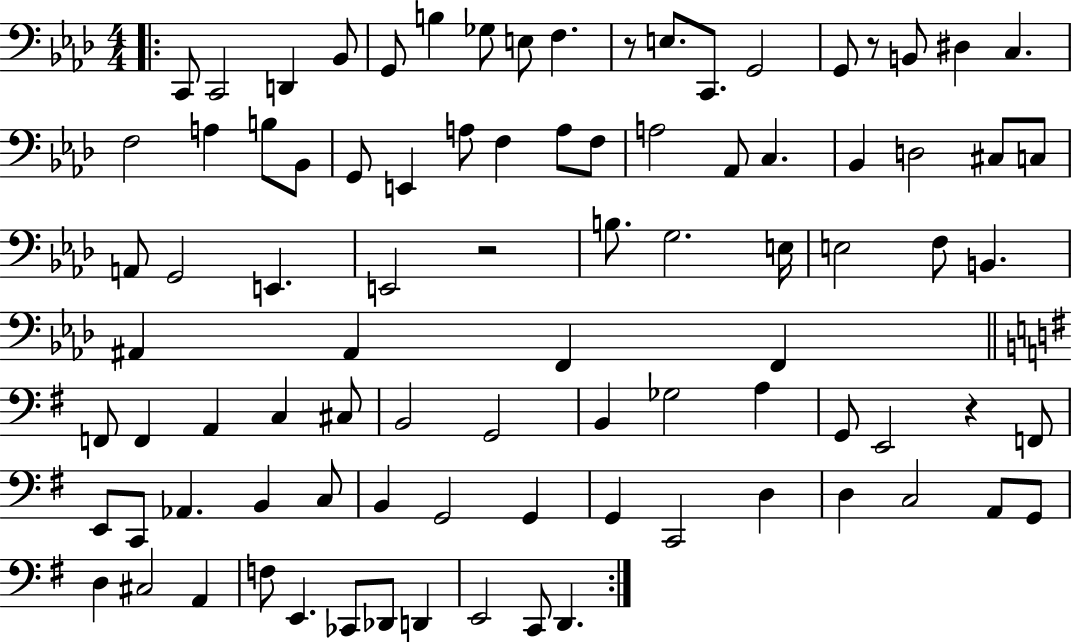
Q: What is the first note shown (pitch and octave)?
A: C2